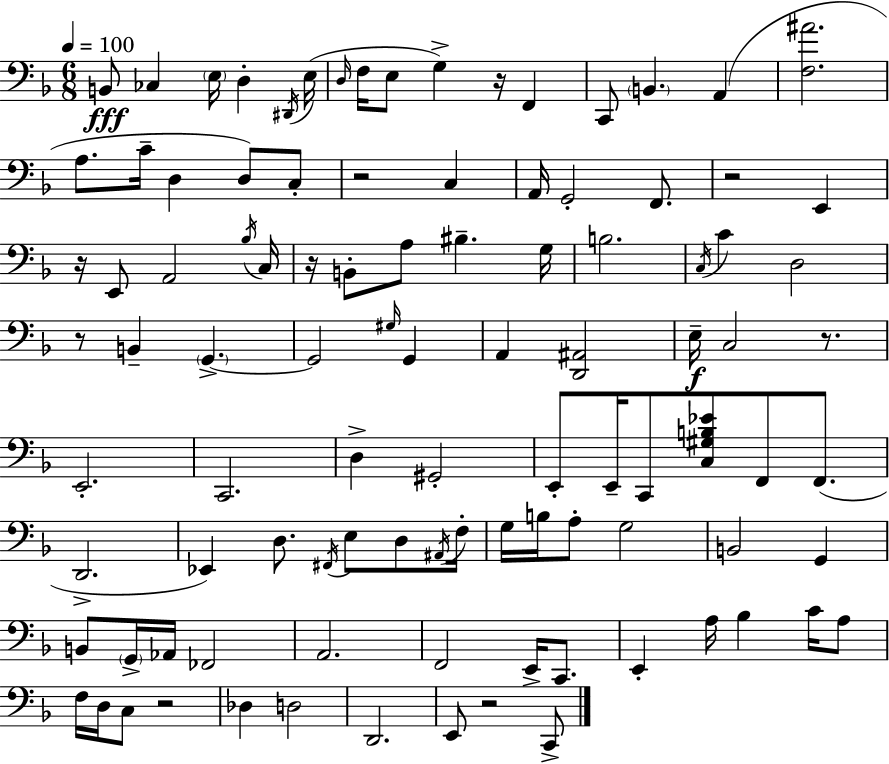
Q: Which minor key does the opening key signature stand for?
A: D minor